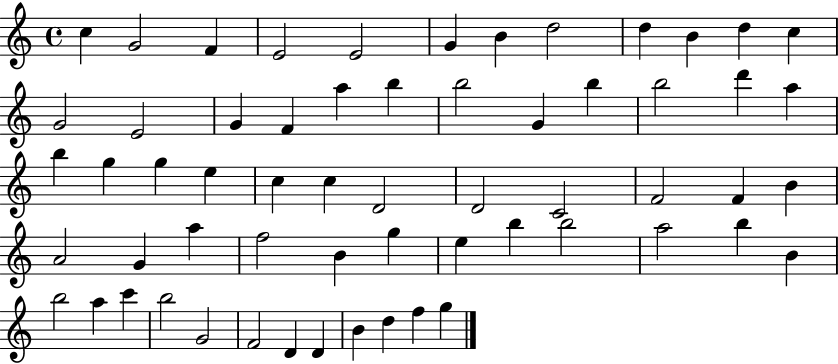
X:1
T:
M:C
L:1/8
K:C
c2 G4 F2 | E4 E4 | G2 B2 d4 | d2 B2 d2 c2 |
G4 E4 | G2 F2 a2 b2 | b4 G2 b2 | b4 d'2 a2 |
b2 g2 g2 e2 | c2 c2 D4 | D4 C4 | F4 F2 B2 |
A4 G2 a2 | f4 B2 g2 | e2 b2 b4 | a4 b2 B2 |
b4 a2 c'2 | b4 G4 | F4 D2 D2 | B2 d2 f2 g2 |]